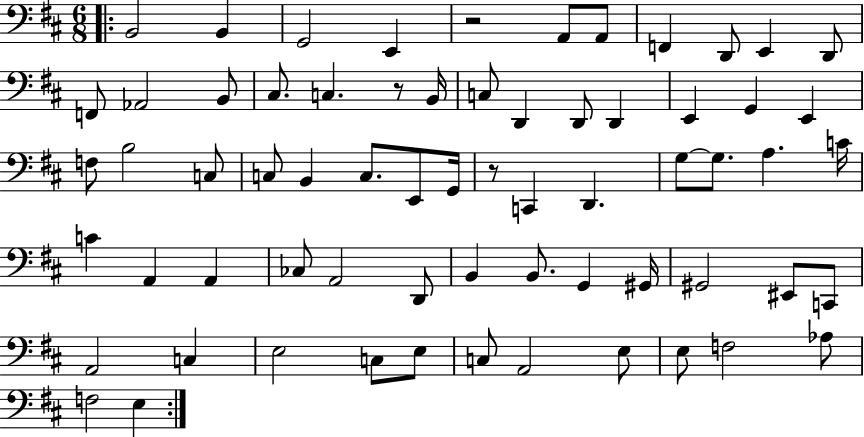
X:1
T:
M:6/8
L:1/8
K:D clef=bass
|: B,,4 B,,2 | G,,4 E,,2 | z4 A,, A,, | =F,,2 D,, E,,2 D,, |
=F,, _A,,4 B,, | C,3/2 =C,3 z B,,/2 | =C, D,,2 D,, D,,2 | E,,2 G,,2 E,,2 |
=F, B,4 =C, | =C, B,,2 =C,3/2 E,, G,,/2 | z =C,,2 D,,3 | G,- G,3/2 A,3 =C/2 |
=C2 A,,2 A,,2 | _C, A,,4 D,, | B,,2 B,,3/2 G,,2 ^G,,/2 | ^G,,4 ^E,, =C,, |
A,,4 =C,2 | E,4 =C, E, | =C, A,,4 E, | E, =F,4 _A, |
=F,4 E,2 :|